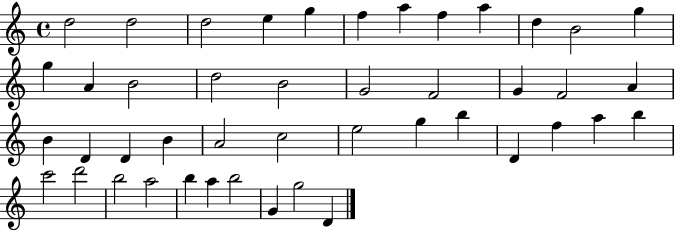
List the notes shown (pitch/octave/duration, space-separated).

D5/h D5/h D5/h E5/q G5/q F5/q A5/q F5/q A5/q D5/q B4/h G5/q G5/q A4/q B4/h D5/h B4/h G4/h F4/h G4/q F4/h A4/q B4/q D4/q D4/q B4/q A4/h C5/h E5/h G5/q B5/q D4/q F5/q A5/q B5/q C6/h D6/h B5/h A5/h B5/q A5/q B5/h G4/q G5/h D4/q